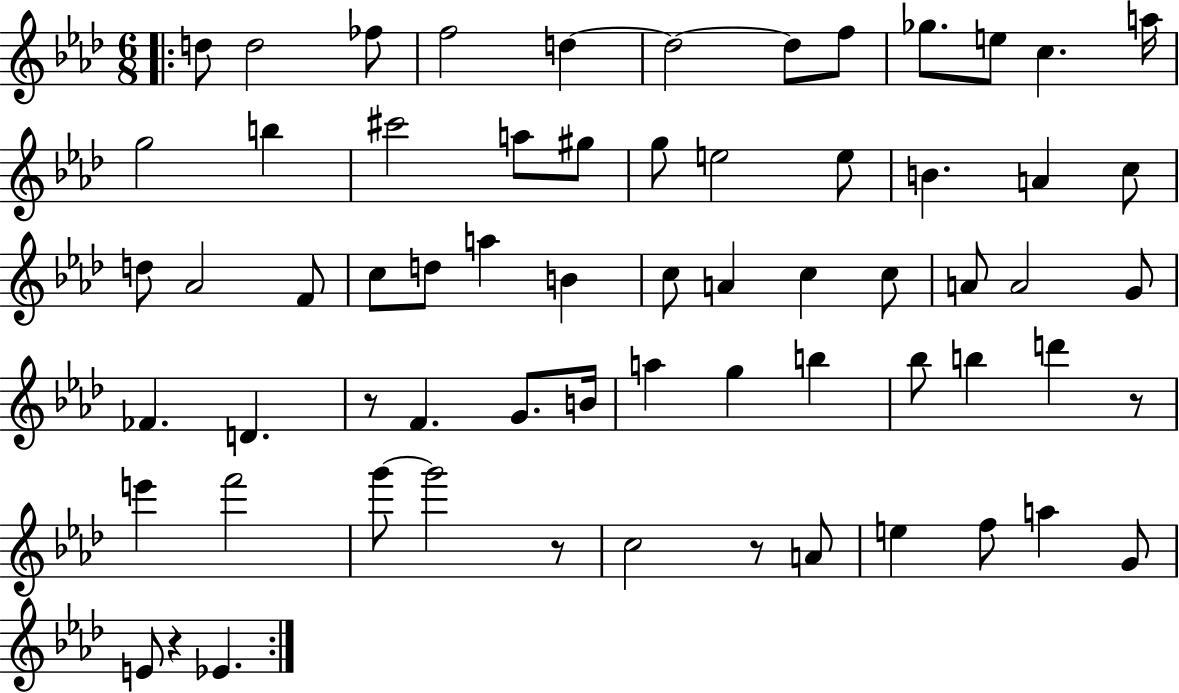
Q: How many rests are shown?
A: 5